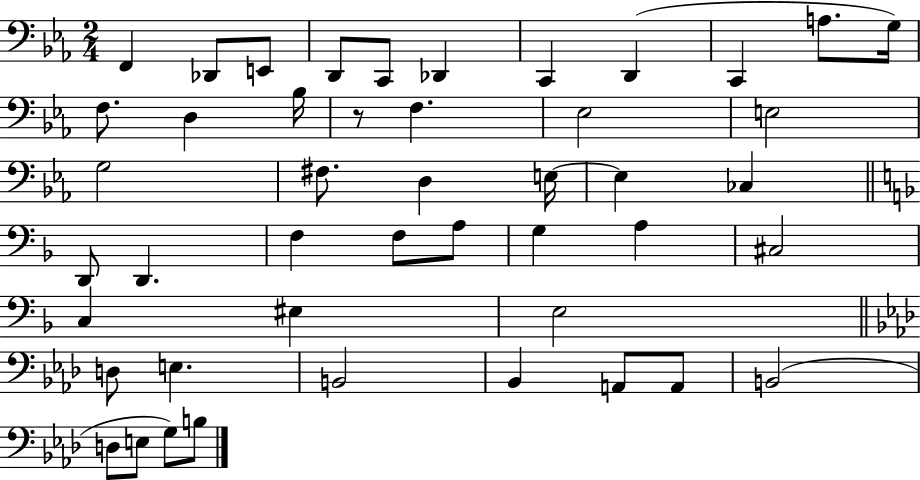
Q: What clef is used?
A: bass